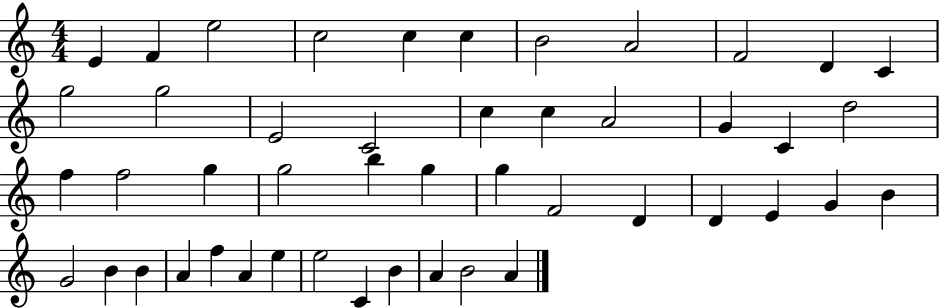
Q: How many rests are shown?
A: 0